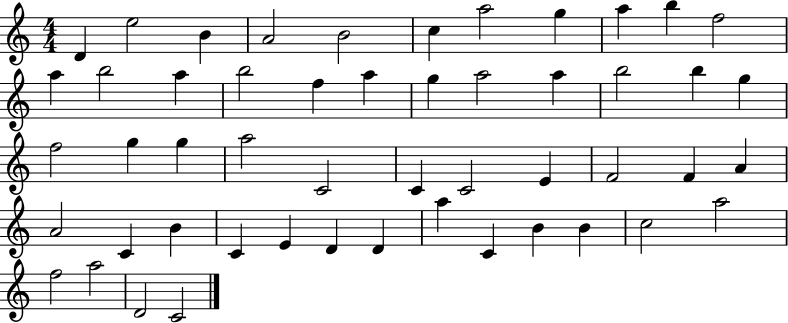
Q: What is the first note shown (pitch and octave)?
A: D4